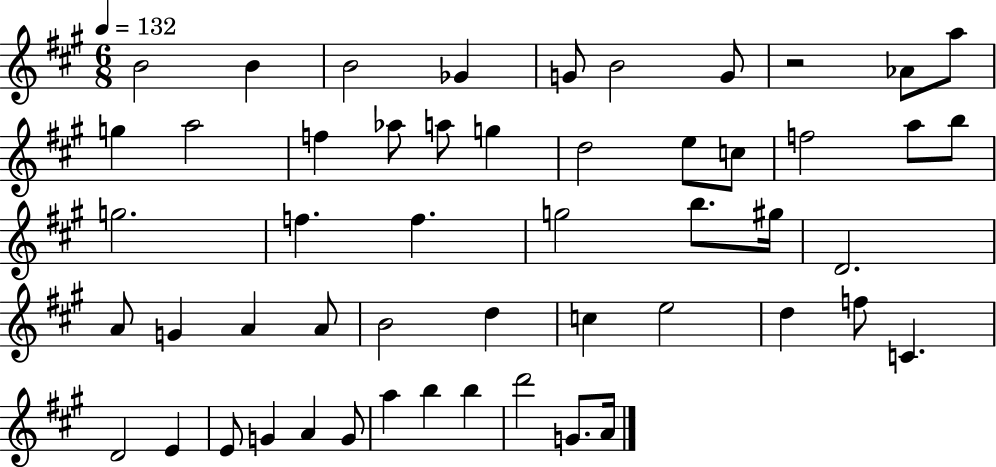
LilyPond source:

{
  \clef treble
  \numericTimeSignature
  \time 6/8
  \key a \major
  \tempo 4 = 132
  b'2 b'4 | b'2 ges'4 | g'8 b'2 g'8 | r2 aes'8 a''8 | \break g''4 a''2 | f''4 aes''8 a''8 g''4 | d''2 e''8 c''8 | f''2 a''8 b''8 | \break g''2. | f''4. f''4. | g''2 b''8. gis''16 | d'2. | \break a'8 g'4 a'4 a'8 | b'2 d''4 | c''4 e''2 | d''4 f''8 c'4. | \break d'2 e'4 | e'8 g'4 a'4 g'8 | a''4 b''4 b''4 | d'''2 g'8. a'16 | \break \bar "|."
}